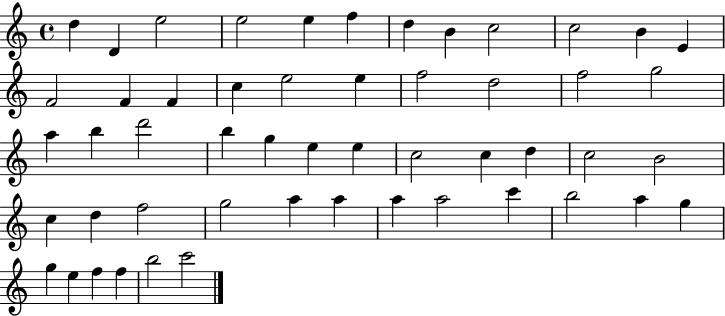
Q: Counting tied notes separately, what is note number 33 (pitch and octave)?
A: C5